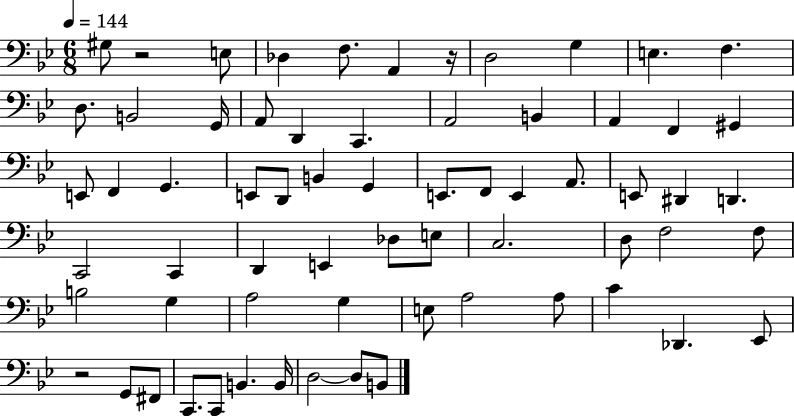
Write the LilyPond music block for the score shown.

{
  \clef bass
  \numericTimeSignature
  \time 6/8
  \key bes \major
  \tempo 4 = 144
  gis8 r2 e8 | des4 f8. a,4 r16 | d2 g4 | e4. f4. | \break d8. b,2 g,16 | a,8 d,4 c,4. | a,2 b,4 | a,4 f,4 gis,4 | \break e,8 f,4 g,4. | e,8 d,8 b,4 g,4 | e,8. f,8 e,4 a,8. | e,8 dis,4 d,4. | \break c,2 c,4 | d,4 e,4 des8 e8 | c2. | d8 f2 f8 | \break b2 g4 | a2 g4 | e8 a2 a8 | c'4 des,4. ees,8 | \break r2 g,8 fis,8 | c,8. c,8 b,4. b,16 | d2~ d8 b,8 | \bar "|."
}